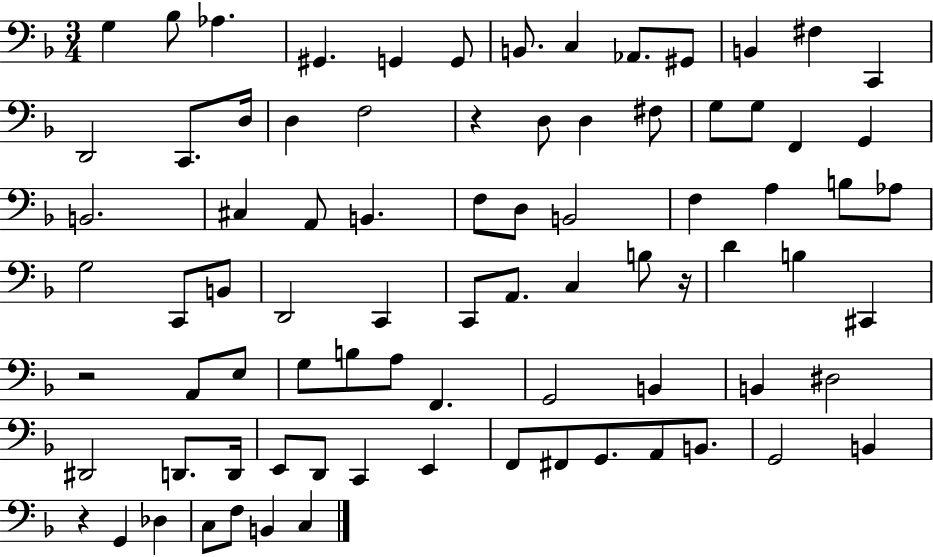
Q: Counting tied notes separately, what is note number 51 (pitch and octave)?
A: G3